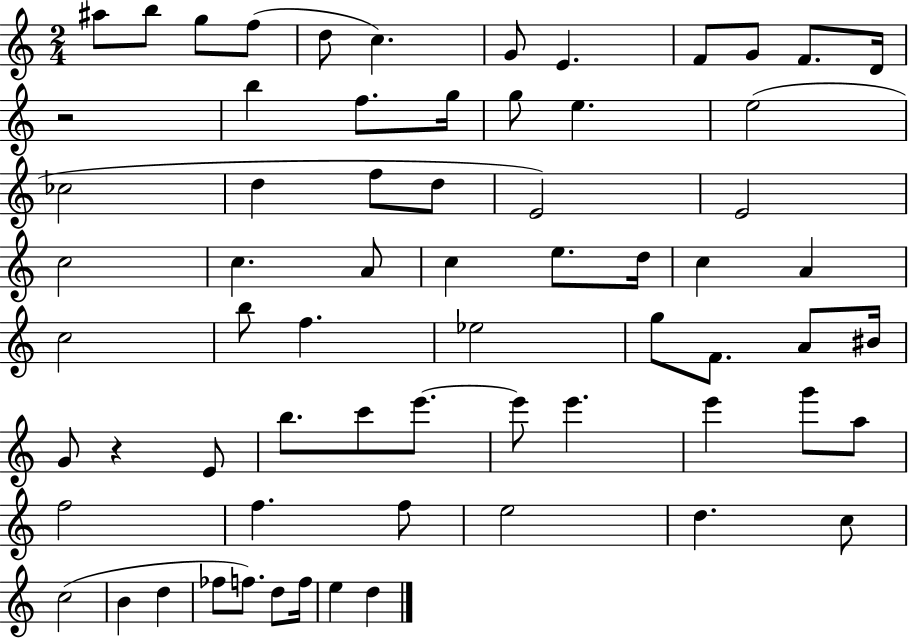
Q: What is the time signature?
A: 2/4